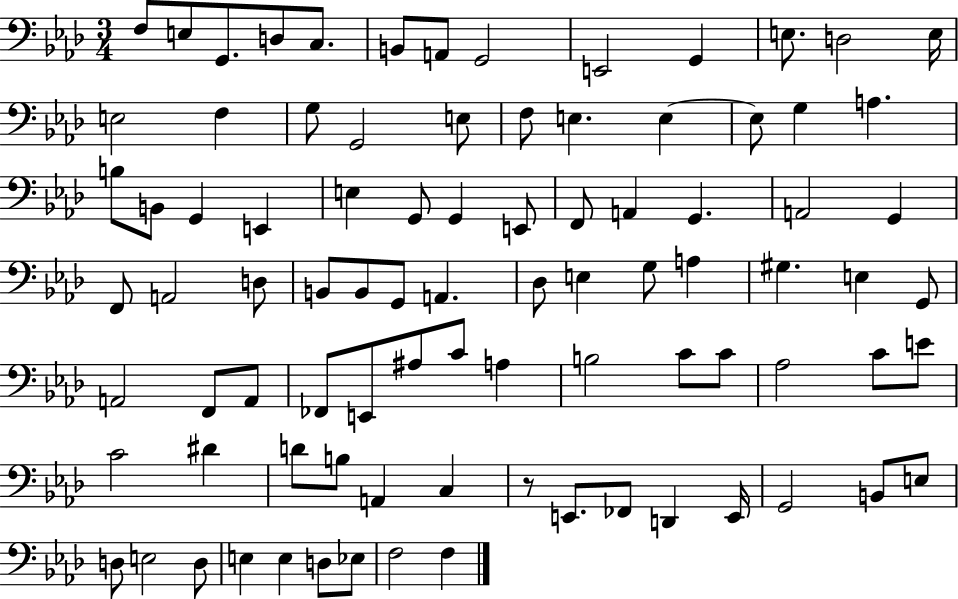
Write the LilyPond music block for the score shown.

{
  \clef bass
  \numericTimeSignature
  \time 3/4
  \key aes \major
  f8 e8 g,8. d8 c8. | b,8 a,8 g,2 | e,2 g,4 | e8. d2 e16 | \break e2 f4 | g8 g,2 e8 | f8 e4. e4~ | e8 g4 a4. | \break b8 b,8 g,4 e,4 | e4 g,8 g,4 e,8 | f,8 a,4 g,4. | a,2 g,4 | \break f,8 a,2 d8 | b,8 b,8 g,8 a,4. | des8 e4 g8 a4 | gis4. e4 g,8 | \break a,2 f,8 a,8 | fes,8 e,8 ais8 c'8 a4 | b2 c'8 c'8 | aes2 c'8 e'8 | \break c'2 dis'4 | d'8 b8 a,4 c4 | r8 e,8. fes,8 d,4 e,16 | g,2 b,8 e8 | \break d8 e2 d8 | e4 e4 d8 ees8 | f2 f4 | \bar "|."
}